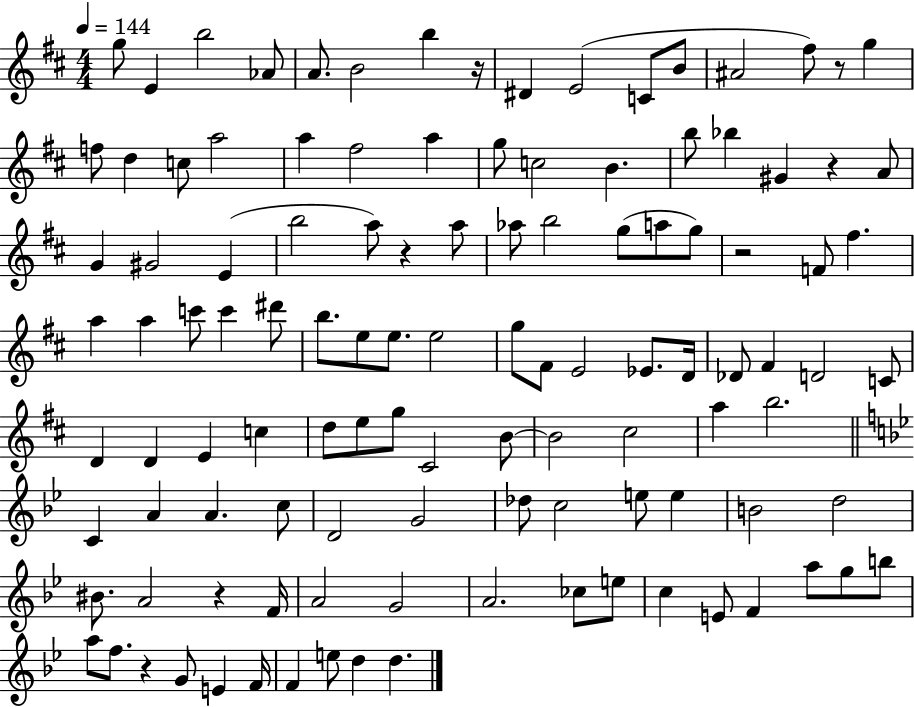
G5/e E4/q B5/h Ab4/e A4/e. B4/h B5/q R/s D#4/q E4/h C4/e B4/e A#4/h F#5/e R/e G5/q F5/e D5/q C5/e A5/h A5/q F#5/h A5/q G5/e C5/h B4/q. B5/e Bb5/q G#4/q R/q A4/e G4/q G#4/h E4/q B5/h A5/e R/q A5/e Ab5/e B5/h G5/e A5/e G5/e R/h F4/e F#5/q. A5/q A5/q C6/e C6/q D#6/e B5/e. E5/e E5/e. E5/h G5/e F#4/e E4/h Eb4/e. D4/s Db4/e F#4/q D4/h C4/e D4/q D4/q E4/q C5/q D5/e E5/e G5/e C#4/h B4/e B4/h C#5/h A5/q B5/h. C4/q A4/q A4/q. C5/e D4/h G4/h Db5/e C5/h E5/e E5/q B4/h D5/h B#4/e. A4/h R/q F4/s A4/h G4/h A4/h. Cb5/e E5/e C5/q E4/e F4/q A5/e G5/e B5/e A5/e F5/e. R/q G4/e E4/q F4/s F4/q E5/e D5/q D5/q.